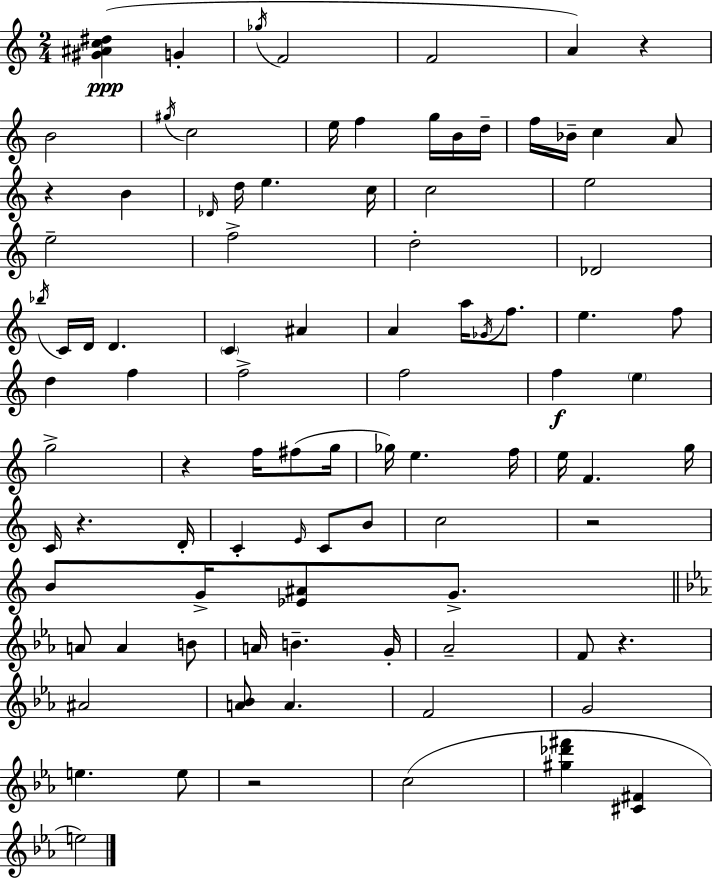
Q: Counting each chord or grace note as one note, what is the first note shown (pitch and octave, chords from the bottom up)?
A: [G#4,A#4,C5,D#5]